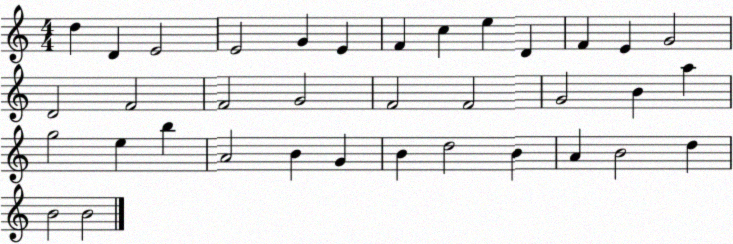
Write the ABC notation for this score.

X:1
T:
M:4/4
L:1/8
K:C
d2 D2 E4 | E4 G2 E2 | F2 c2 e2 D2 | F2 E2 G4 |
D4 F4 | F4 G4 | F4 F4 | G4 B2 a2 |
g4 e2 b2 | A4 B2 G2 | B2 d4 B2 | A2 B4 d2 |
B4 B4 |]